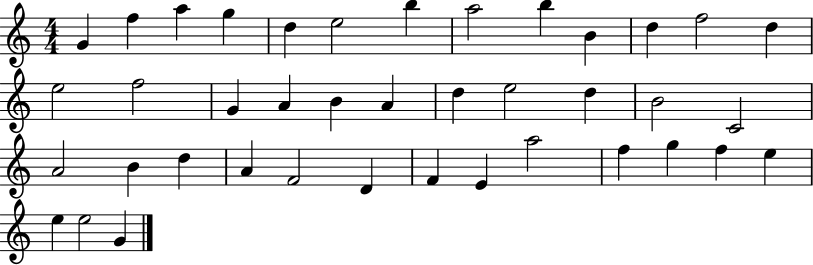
X:1
T:
M:4/4
L:1/8
K:C
G2 f2 a2 g2 | d2 e4 b2 | a4 b2 B2 | d2 f4 d2 |
e4 f4 | G2 A2 B2 A2 | d2 e4 d2 | B4 C4 |
A4 B2 d2 | A2 F4 D2 | F2 E2 a4 | f2 g2 f2 e2 |
e2 e4 G2 |]